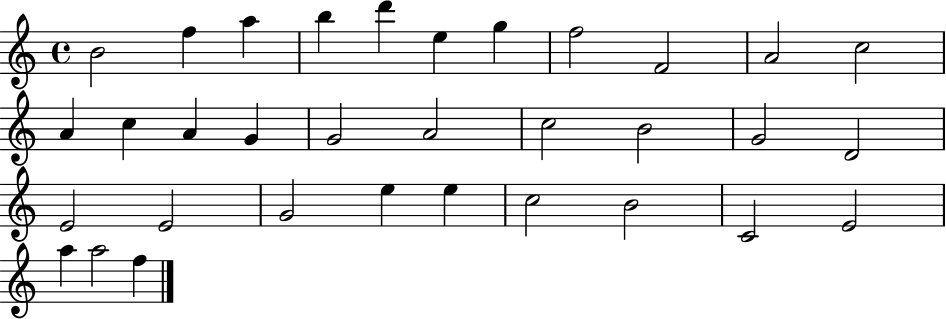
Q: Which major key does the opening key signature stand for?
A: C major